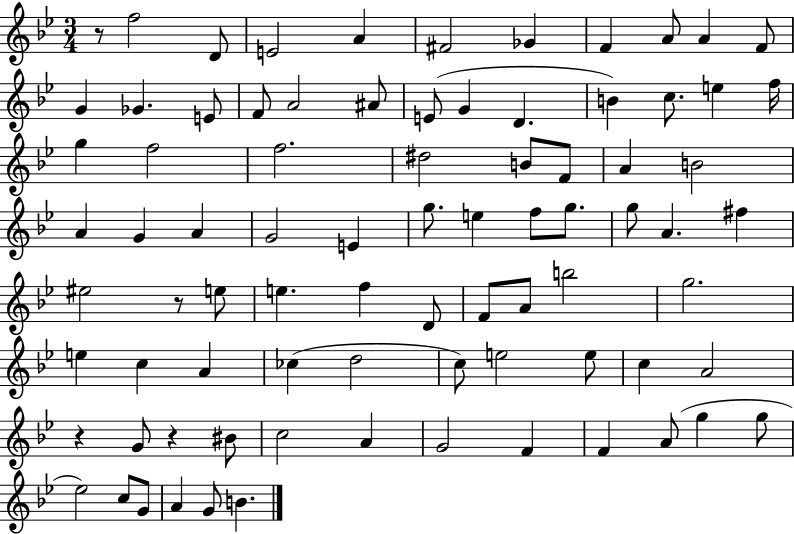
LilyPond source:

{
  \clef treble
  \numericTimeSignature
  \time 3/4
  \key bes \major
  r8 f''2 d'8 | e'2 a'4 | fis'2 ges'4 | f'4 a'8 a'4 f'8 | \break g'4 ges'4. e'8 | f'8 a'2 ais'8 | e'8( g'4 d'4. | b'4) c''8. e''4 f''16 | \break g''4 f''2 | f''2. | dis''2 b'8 f'8 | a'4 b'2 | \break a'4 g'4 a'4 | g'2 e'4 | g''8. e''4 f''8 g''8. | g''8 a'4. fis''4 | \break eis''2 r8 e''8 | e''4. f''4 d'8 | f'8 a'8 b''2 | g''2. | \break e''4 c''4 a'4 | ces''4( d''2 | c''8) e''2 e''8 | c''4 a'2 | \break r4 g'8 r4 bis'8 | c''2 a'4 | g'2 f'4 | f'4 a'8( g''4 g''8 | \break ees''2) c''8 g'8 | a'4 g'8 b'4. | \bar "|."
}